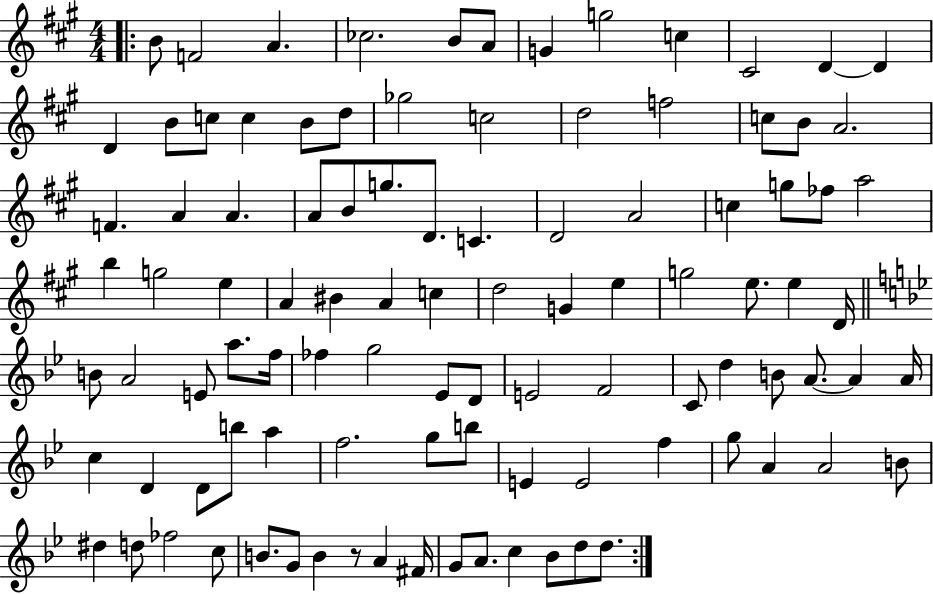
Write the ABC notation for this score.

X:1
T:
M:4/4
L:1/8
K:A
|: B =F4 A3 | _c6 B A | =G2 =g4 =c2 | C4 D2- D2 |
D2 B =c =c2 B d | _g4 =c4 | d4 =f4 | =c B A6 |
=F3 A2 A3 | A B =g3/2 D3/2 =C3 | D4 A4 | =c2 =g _f a4 |
b2 =g4 e2 | A2 ^B2 A2 =c2 | d4 =G2 e2 | =g4 e3/2 e2 D/2 ||
K:Bb
=B A4 =E a3/2 f/2 | _f2 g4 E D | =E4 F4 | C d2 =B A3/2- A2 A/2 |
c2 D2 D =b a2 | f6 g =b | =E2 =E4 f2 | g A2 A4 =B |
^d2 =d _f4 c | =B3/2 G =B2 z A2 ^F/2 | G A3/2 c2 B d d3/2 :|